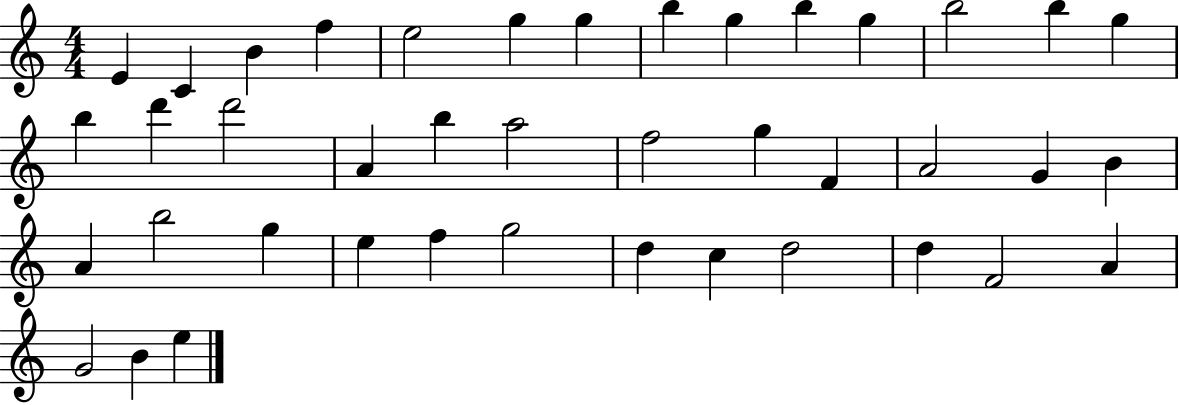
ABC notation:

X:1
T:
M:4/4
L:1/8
K:C
E2 C2 B2 f2 | e4 g2 g2 | b2 g2 b2 g2 | b4 b2 g2 |
b2 d'2 d'4 | A2 b2 a4 | f4 g2 F2 | A4 G2 B2 |
A2 b4 g2 | e2 f2 g4 | d2 c2 d4 | d2 F4 A2 |
G4 B2 e2 |]